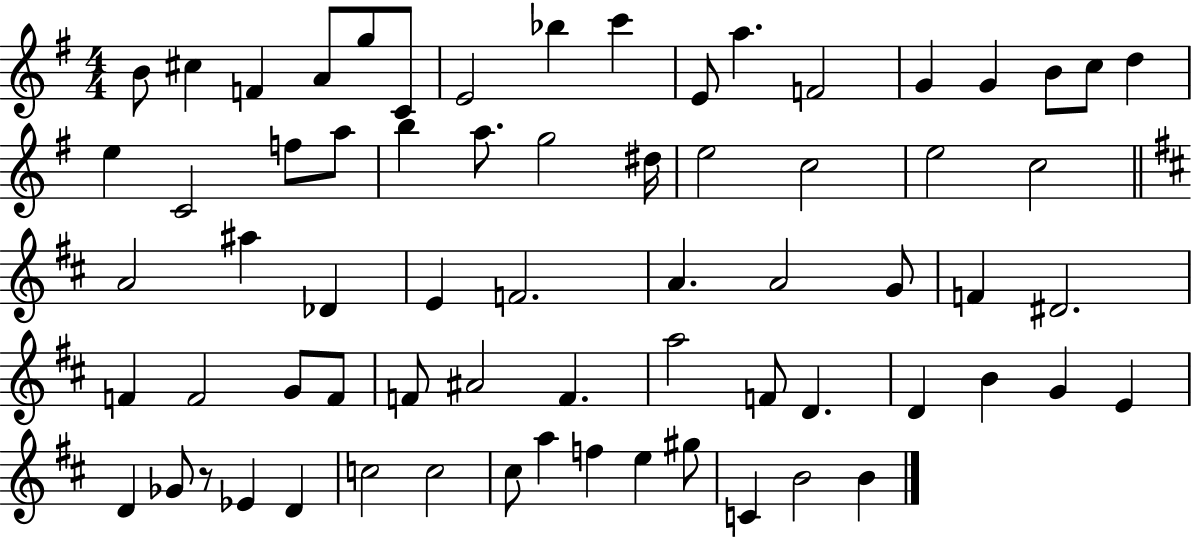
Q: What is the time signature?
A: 4/4